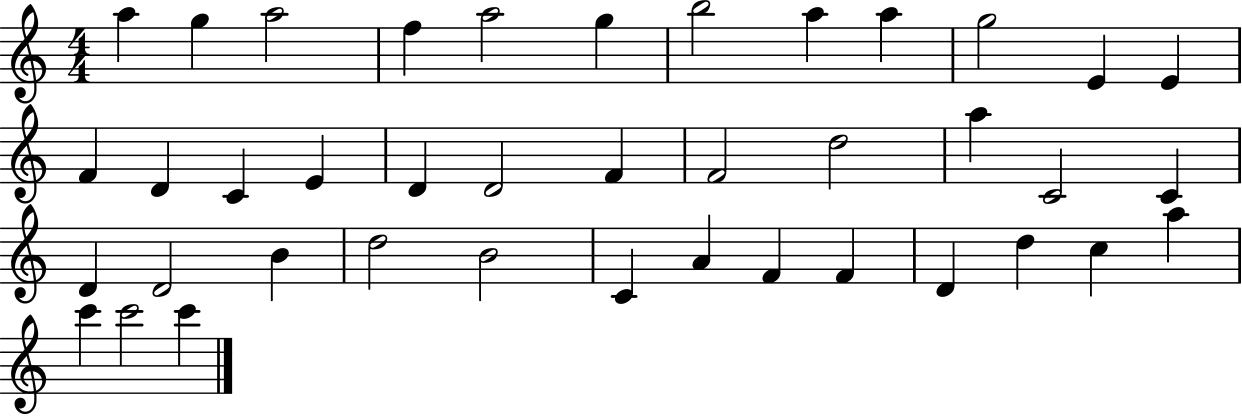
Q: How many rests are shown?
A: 0